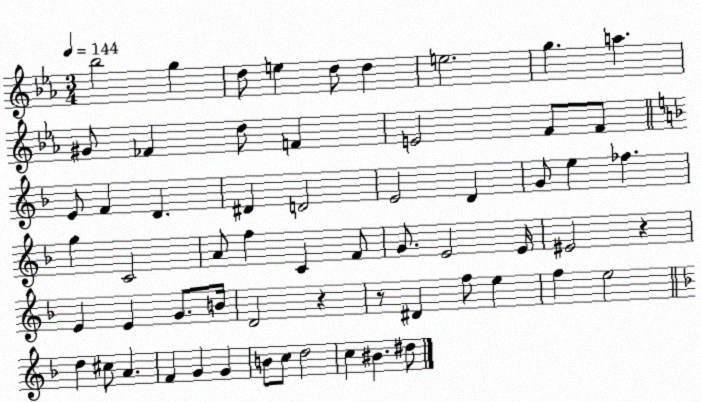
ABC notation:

X:1
T:
M:3/4
L:1/8
Q:1/4=144
K:Eb
b4 g2 | d =e2 d d2 | =e6 | g3 =a3 |
^G _F2 d =F2 | =E4 F F ||
K:Dm
E F2 D3 | ^D2 =D4 | E4 D2 | G e2 _f3 |
g2 C4 | A f2 C2 F | G3/2 E4 E/2 | ^E4 z2 |
E2 E2 G3/2 =B/2 | D4 z2 | z ^D2 f e2 | f2 e4 ||
K:Dm
d2 ^c A3 | F2 G2 G2 | =B c d4 | c2 ^B3 ^d |]